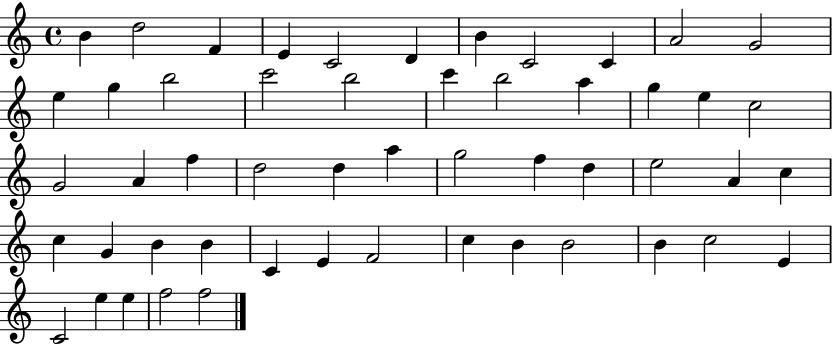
{
  \clef treble
  \time 4/4
  \defaultTimeSignature
  \key c \major
  b'4 d''2 f'4 | e'4 c'2 d'4 | b'4 c'2 c'4 | a'2 g'2 | \break e''4 g''4 b''2 | c'''2 b''2 | c'''4 b''2 a''4 | g''4 e''4 c''2 | \break g'2 a'4 f''4 | d''2 d''4 a''4 | g''2 f''4 d''4 | e''2 a'4 c''4 | \break c''4 g'4 b'4 b'4 | c'4 e'4 f'2 | c''4 b'4 b'2 | b'4 c''2 e'4 | \break c'2 e''4 e''4 | f''2 f''2 | \bar "|."
}